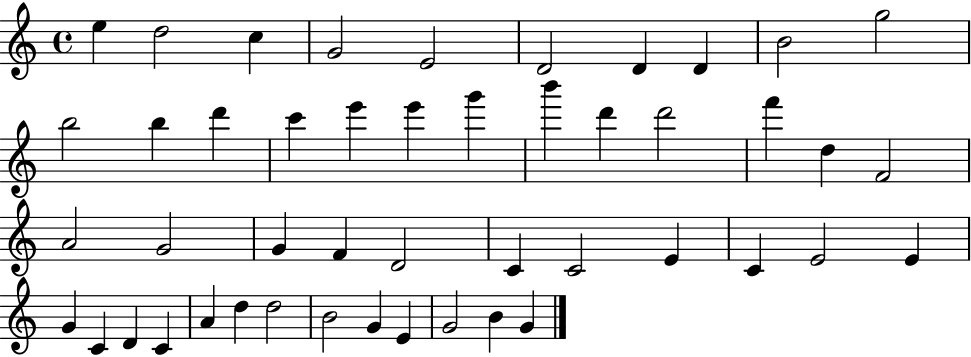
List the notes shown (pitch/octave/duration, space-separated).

E5/q D5/h C5/q G4/h E4/h D4/h D4/q D4/q B4/h G5/h B5/h B5/q D6/q C6/q E6/q E6/q G6/q B6/q D6/q D6/h F6/q D5/q F4/h A4/h G4/h G4/q F4/q D4/h C4/q C4/h E4/q C4/q E4/h E4/q G4/q C4/q D4/q C4/q A4/q D5/q D5/h B4/h G4/q E4/q G4/h B4/q G4/q